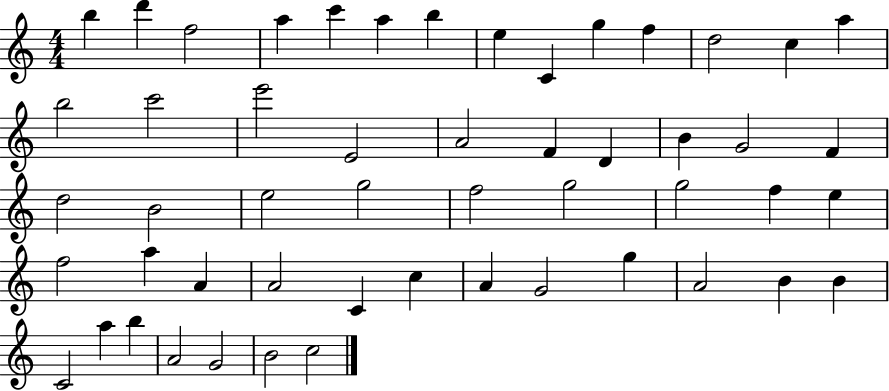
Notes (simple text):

B5/q D6/q F5/h A5/q C6/q A5/q B5/q E5/q C4/q G5/q F5/q D5/h C5/q A5/q B5/h C6/h E6/h E4/h A4/h F4/q D4/q B4/q G4/h F4/q D5/h B4/h E5/h G5/h F5/h G5/h G5/h F5/q E5/q F5/h A5/q A4/q A4/h C4/q C5/q A4/q G4/h G5/q A4/h B4/q B4/q C4/h A5/q B5/q A4/h G4/h B4/h C5/h